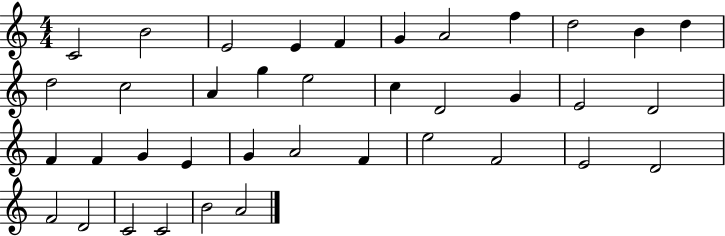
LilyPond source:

{
  \clef treble
  \numericTimeSignature
  \time 4/4
  \key c \major
  c'2 b'2 | e'2 e'4 f'4 | g'4 a'2 f''4 | d''2 b'4 d''4 | \break d''2 c''2 | a'4 g''4 e''2 | c''4 d'2 g'4 | e'2 d'2 | \break f'4 f'4 g'4 e'4 | g'4 a'2 f'4 | e''2 f'2 | e'2 d'2 | \break f'2 d'2 | c'2 c'2 | b'2 a'2 | \bar "|."
}